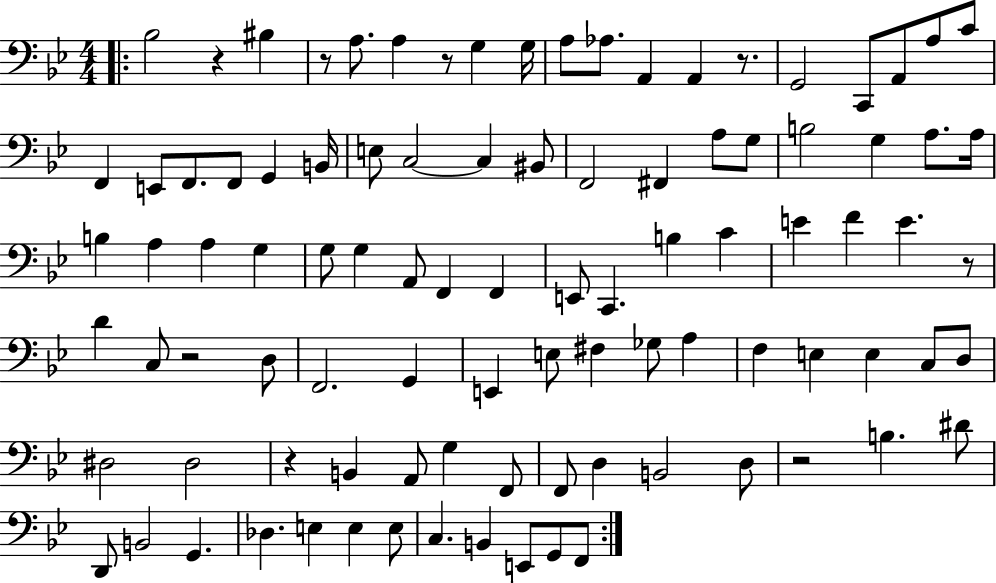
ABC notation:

X:1
T:
M:4/4
L:1/8
K:Bb clef=bass
|: B,4 z2 ^B,2 | z A,3/2 A,2 z G,2 G,/2 | A, _A,3/2 =A,,2 =A,,2 z3/2 | G,,4 C,, A,, A, C |
F,,2 =E,, F,,3/2 F,, G,,2 =B,,/2 | =E, C,4- C,2 ^B,, | F,,4 ^F,,2 A, G, | =B,4 G,2 A,3/2 A,/2 |
=B,2 A,2 A,2 G,2 | G, G,2 A,, F,,2 F,,2 | =E,, C,,3 =B,2 C2 | =E2 F2 =E3 z |
D2 C, z4 D, | F,,6 G,,2 | =E,,2 =E, ^F,2 _G, A,2 | F,2 =E,2 =E,2 C, D, |
^D,4 ^D,4 | z2 =B,,2 A,, G,2 F,, | F,, D,2 =B,,4 D, | z4 =B,3 ^D |
D,, =B,,4 G,,3 | _D,3 =E,2 =E,2 =E, | C,3 =B,,2 =E,, G,, F,, :|